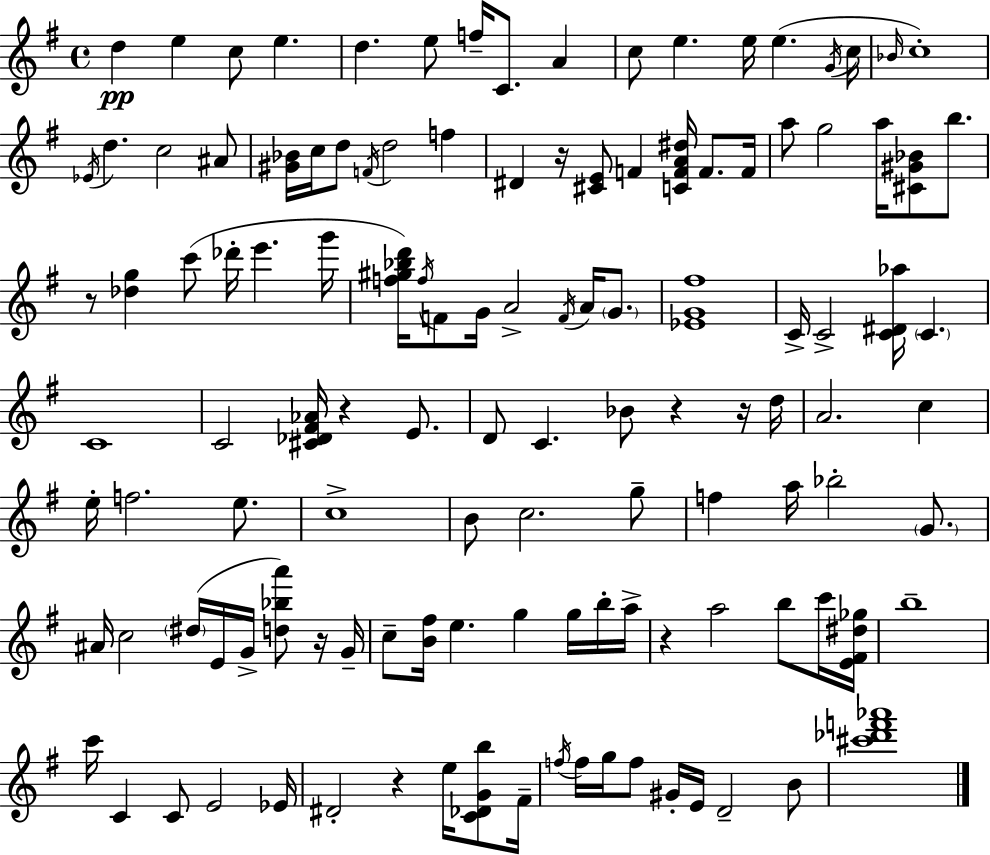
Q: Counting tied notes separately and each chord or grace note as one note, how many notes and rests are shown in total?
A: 122